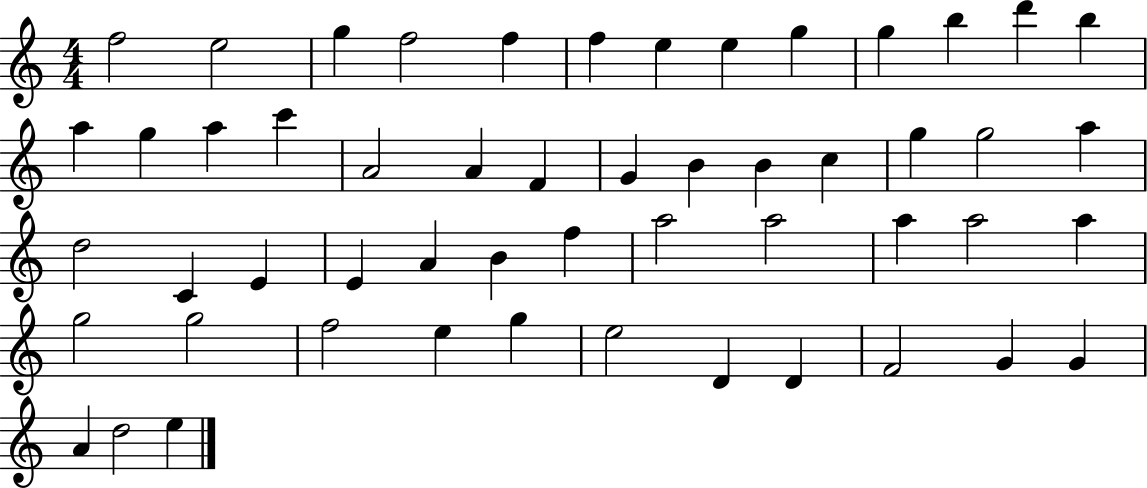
{
  \clef treble
  \numericTimeSignature
  \time 4/4
  \key c \major
  f''2 e''2 | g''4 f''2 f''4 | f''4 e''4 e''4 g''4 | g''4 b''4 d'''4 b''4 | \break a''4 g''4 a''4 c'''4 | a'2 a'4 f'4 | g'4 b'4 b'4 c''4 | g''4 g''2 a''4 | \break d''2 c'4 e'4 | e'4 a'4 b'4 f''4 | a''2 a''2 | a''4 a''2 a''4 | \break g''2 g''2 | f''2 e''4 g''4 | e''2 d'4 d'4 | f'2 g'4 g'4 | \break a'4 d''2 e''4 | \bar "|."
}